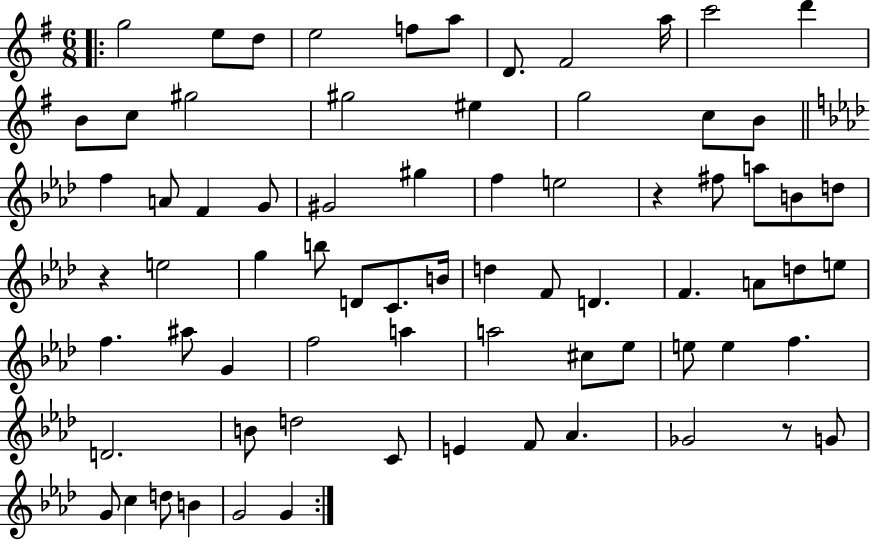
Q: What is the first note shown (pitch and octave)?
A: G5